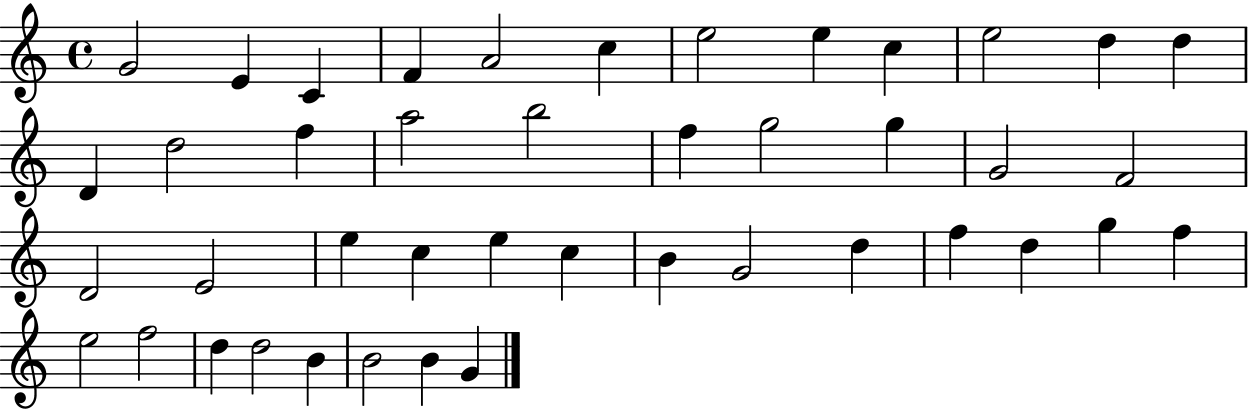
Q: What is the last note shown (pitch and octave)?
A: G4